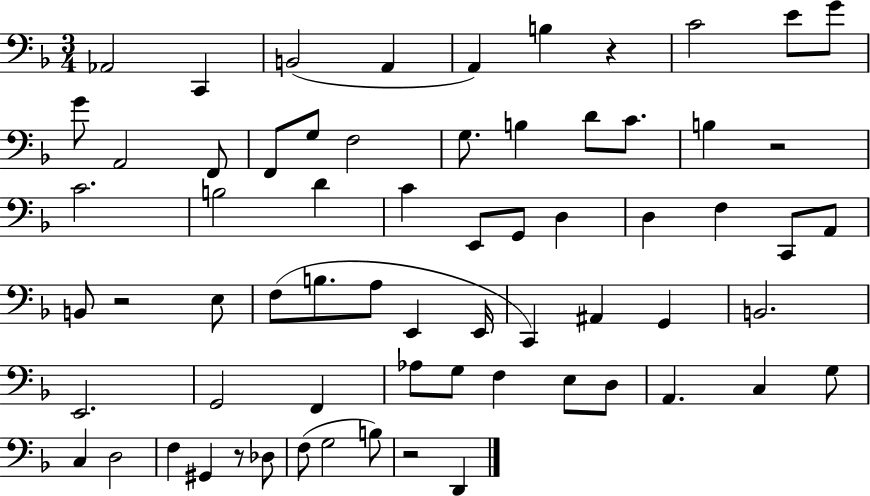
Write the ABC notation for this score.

X:1
T:
M:3/4
L:1/8
K:F clef=bass
_A,,4 C,,2 | (=B,,4 A,,2 | A,,2) =B,2 z2 | C4 E G |
G A,,4 F,, | F,, G, F,4 | G,3/2 =B,2 D C3/2 | =B,2 z4 |
C6 | =B,4 D2 | C2 E,, G,, D,2 | D,2 F,2 C,, A,, |
=B,, z4 E, | (F, =B,3/2 A, E,,2 E,,/2 | C,,2) ^A,,2 G,,2 | =B,,6 |
E,,6 | G,,4 F,,2 | _A, G, F,2 E, D, | A,,3 C,2 G, |
C,2 D,4 | F,2 ^G,,2 z _D, | (F, G,4 =B,) | z4 D,,2 |]